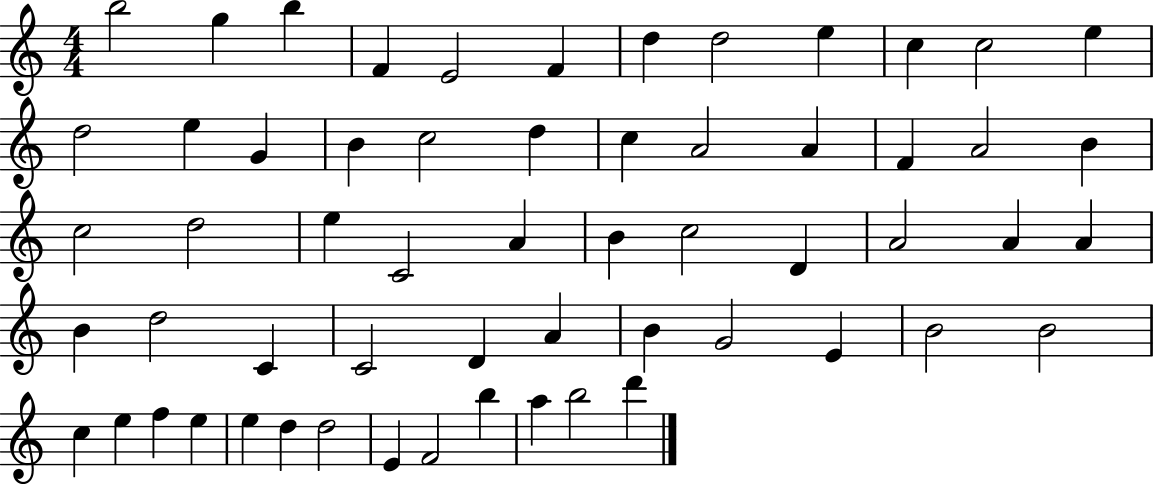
B5/h G5/q B5/q F4/q E4/h F4/q D5/q D5/h E5/q C5/q C5/h E5/q D5/h E5/q G4/q B4/q C5/h D5/q C5/q A4/h A4/q F4/q A4/h B4/q C5/h D5/h E5/q C4/h A4/q B4/q C5/h D4/q A4/h A4/q A4/q B4/q D5/h C4/q C4/h D4/q A4/q B4/q G4/h E4/q B4/h B4/h C5/q E5/q F5/q E5/q E5/q D5/q D5/h E4/q F4/h B5/q A5/q B5/h D6/q